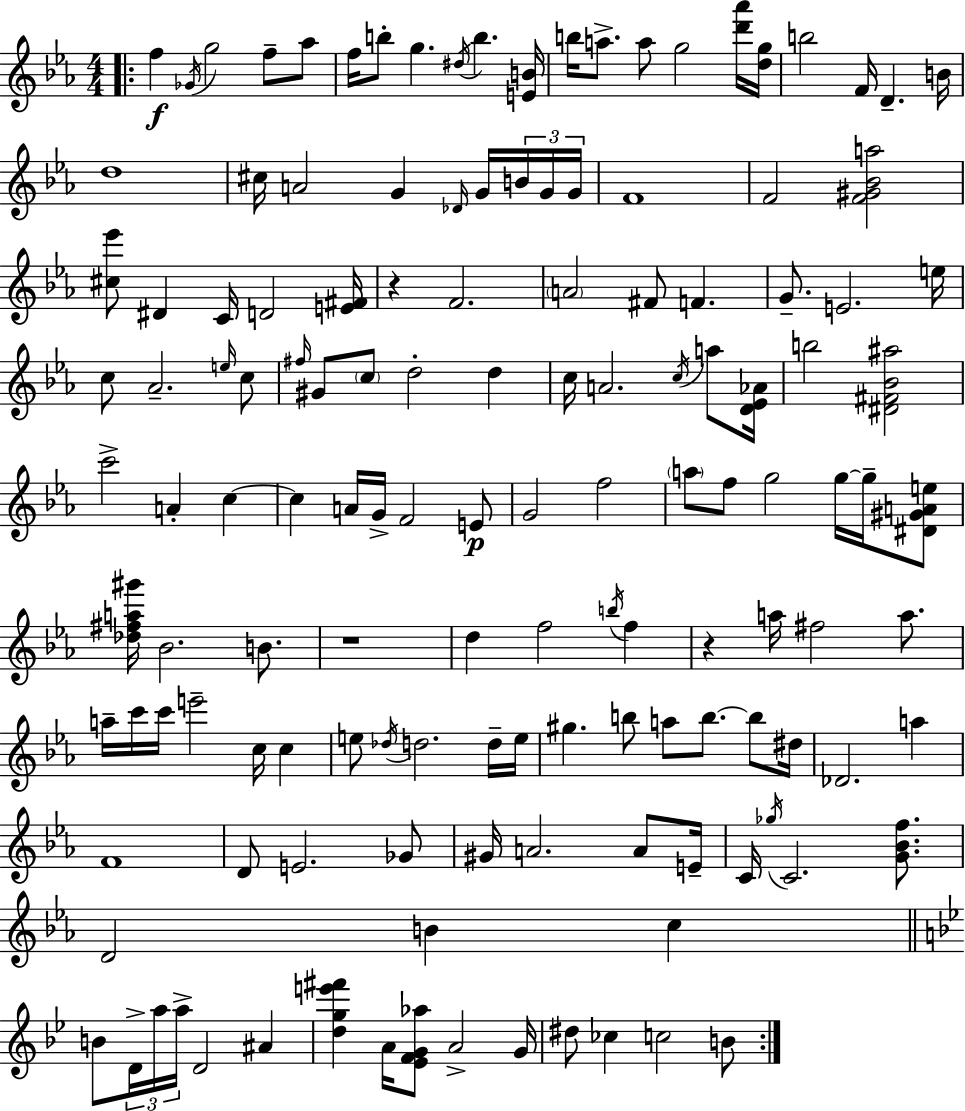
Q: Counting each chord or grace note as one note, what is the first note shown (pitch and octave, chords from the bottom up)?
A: F5